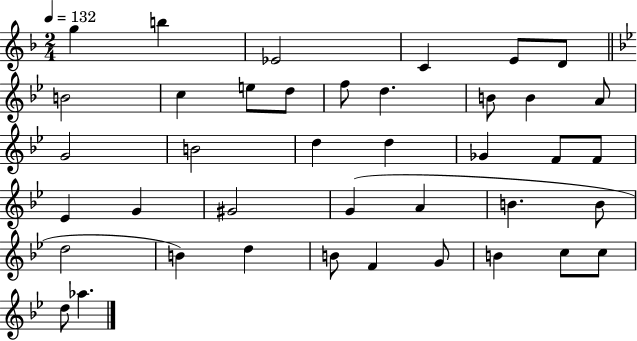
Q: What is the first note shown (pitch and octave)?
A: G5